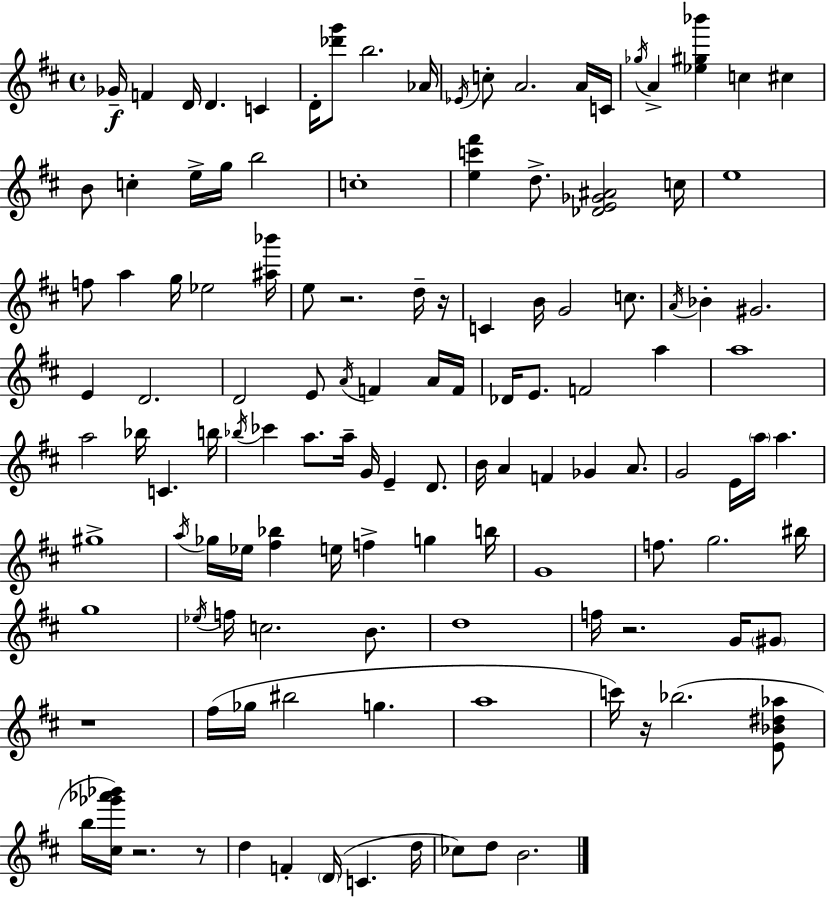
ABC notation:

X:1
T:
M:C
L:1/8
K:D
!f!!tenuto!_G/2 =F2 D/2 D3 =C2 | .D/2 [_d'g'] b6 _A/2 | {/_E/2} .=c A6 A/2 =C/2 | {/_g/2} !accent!A2 [_e^g_b']2 =c2 ^c2 |
B .=c2 !accent!e/2 g/2 b4 | .=c8 | [e=c'f']2 !accent!d3/2 [_DE_G^A]4 =c/2 | e8 |
=f a2 g/2 _e4 [^a_b']/2 | e z6 !tenuto!d/2 z/2 | =C2 B/2 G4 =c3/2 | {/A/2} ._B2 ^G6 |
E2 D6 | D4 E {/A/2} =F2 A/2 =F/2 | _D/2 E3/2 =F4 a2 | a8 |
a4 _b/2 =C3 =b/2 | {/_b/2} _c'2 a3/2 !tenuto!a/2 G/2 !tenuto!E2 D3/2 | B/2 A2 =F2 _G2 A3/2 | G4 E/2 a/2 a3 |
!accent!^g8 | {/a/2} _g/2 _e/2 [f_b]2 =e/2 !accent!=f2 =g2 =b/2 | G8 | =f3/2 g6 ^b/2 |
g8 | {/_e/2} =f/2 =c6 B3/2 | d8 | =f/2 z6 G/2 ^G |
z8 | (f/2 _g/2 ^b4 =g3 | a8 | =c'/2) z/2 (_b6 [E_B^d_a] |
b/2 [c_g'_a'_b']/2) z6 z | d2 .=F2 (D/2 =C3 d/2 | _c) d B6 |]